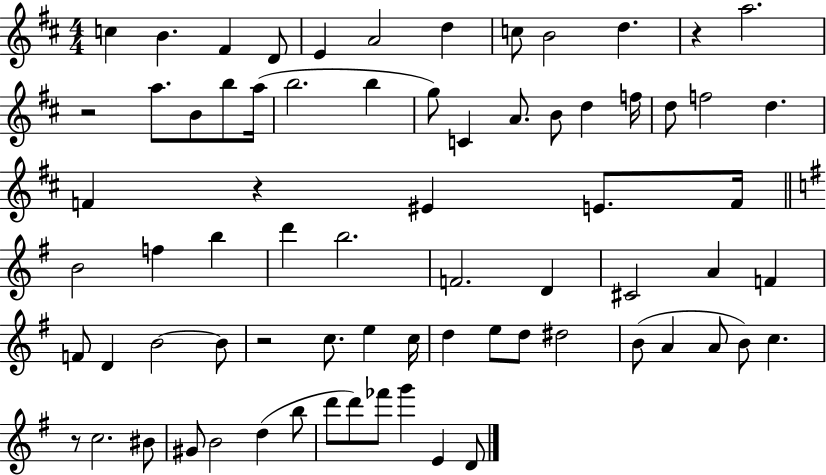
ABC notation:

X:1
T:
M:4/4
L:1/8
K:D
=c2 B3 F2 D | E2 A4 d2 | =c B4 d3 | z2 a6 |
z4 a3/2 B b (a/2 | b6 b2 | g) =C2 A3/2 B d2 =f/2 | d =f4 d3 |
=F2 z2 ^E2 =E3/2 =F/2 ||
K:G
B4 =f2 b2 | d'2 b6 | =F6 D2 | ^C4 A2 =F2 |
=F D2 B4- B | z4 c3/2 e2 c/2 | d2 e d ^d4 | (B A2 A B) c3 |
z c6 ^B | ^G B4 (d2 b | d' d') _f' g'2 E2 D |]